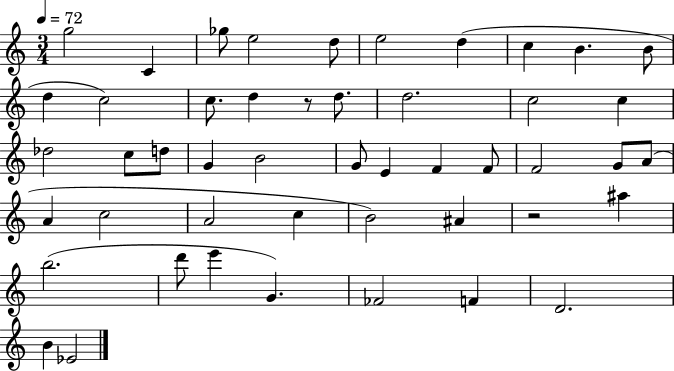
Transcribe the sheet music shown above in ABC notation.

X:1
T:
M:3/4
L:1/8
Q:1/4=72
K:C
g4 C2 | _g e4 d | e4 (d2 | c2 B3 B |
d2 c4) | c3/2 d2 z d3/2 | d6 | c4 c2 |
_d4 c =d | G2 B4 | G E2 F2 F | F4 G (A |
A2 c4 | A4 c2 | B4) ^A2 | z4 ^a2 |
(b6 | d' e'2 G3) | _F4 =F2 | D6 |
B2 _E4 |]